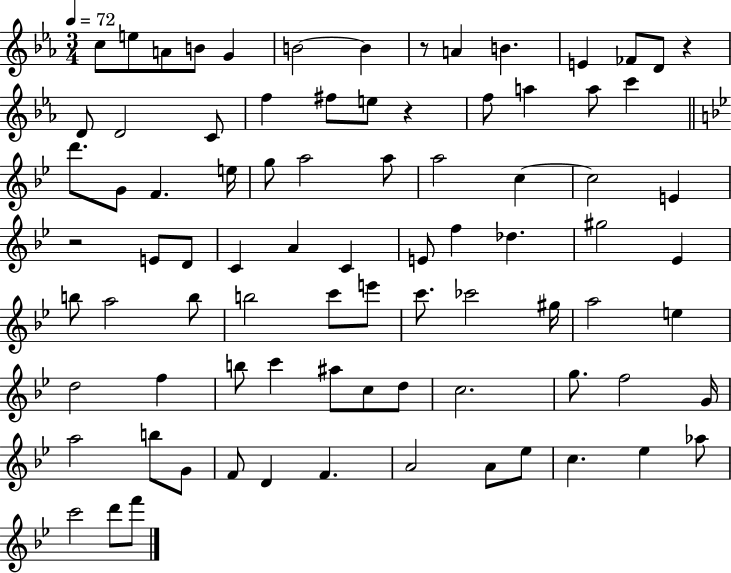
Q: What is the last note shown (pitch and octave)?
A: F6